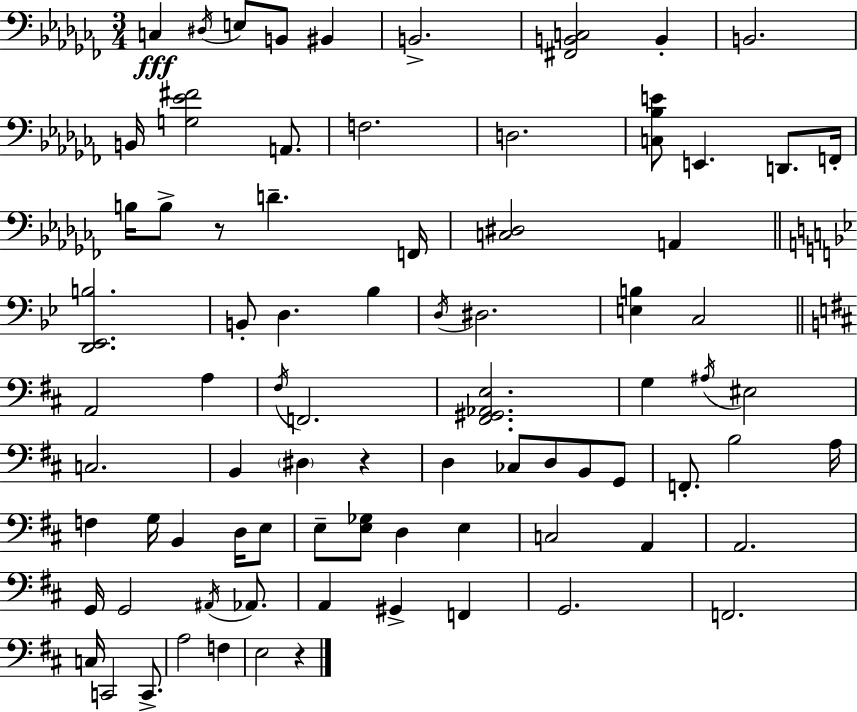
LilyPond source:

{
  \clef bass
  \numericTimeSignature
  \time 3/4
  \key aes \minor
  c4\fff \acciaccatura { dis16 } e8 b,8 bis,4 | b,2.-> | <fis, b, c>2 b,4-. | b,2. | \break b,16 <g ees' fis'>2 a,8. | f2. | d2. | <c bes e'>8 e,4. d,8. f,16-. | \break b16 b8-> r8 d'4.-- f,16 | <c dis>2 a,4 | \bar "||" \break \key bes \major <d, ees, b>2. | b,8-. d4. bes4 | \acciaccatura { d16 } dis2. | <e b>4 c2 | \break \bar "||" \break \key b \minor a,2 a4 | \acciaccatura { fis16 } f,2. | <fis, gis, aes, e>2. | g4 \acciaccatura { ais16 } eis2 | \break c2. | b,4 \parenthesize dis4 r4 | d4 ces8 d8 b,8 g,8 | f,8.-. b2 a16 | \break f4 g16 b,4 d16 e8 | e8-- <e ges>8 d4 e4 | c2 a,4 | a,2. | \break g,16 g,2 \acciaccatura { ais,16 } aes,8. | a,4 gis,4-> f,4 | g,2. | f,2. | \break c16 c,2 c,8.-> | a2 f4 | e2 r4 | \bar "|."
}